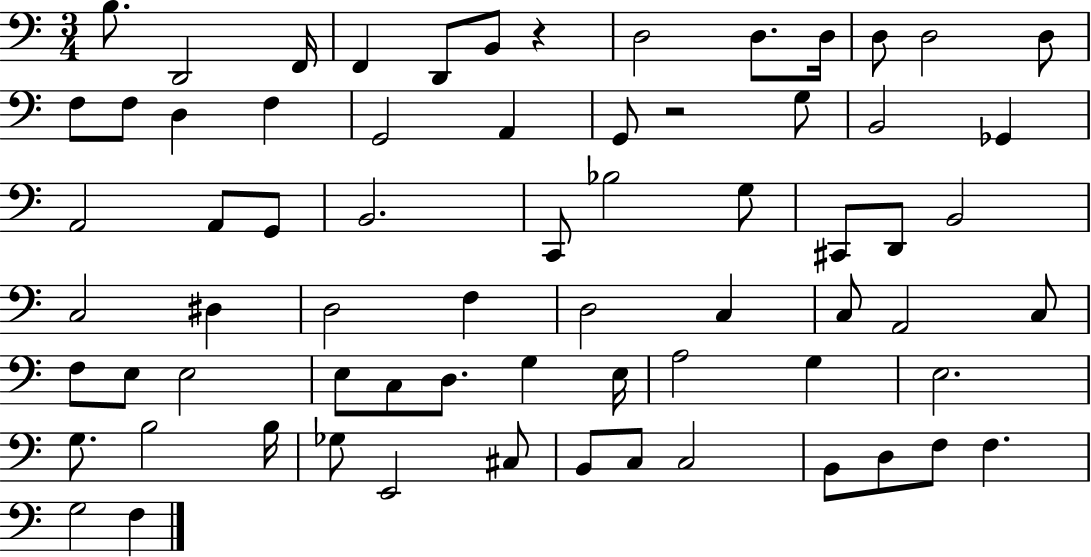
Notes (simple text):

B3/e. D2/h F2/s F2/q D2/e B2/e R/q D3/h D3/e. D3/s D3/e D3/h D3/e F3/e F3/e D3/q F3/q G2/h A2/q G2/e R/h G3/e B2/h Gb2/q A2/h A2/e G2/e B2/h. C2/e Bb3/h G3/e C#2/e D2/e B2/h C3/h D#3/q D3/h F3/q D3/h C3/q C3/e A2/h C3/e F3/e E3/e E3/h E3/e C3/e D3/e. G3/q E3/s A3/h G3/q E3/h. G3/e. B3/h B3/s Gb3/e E2/h C#3/e B2/e C3/e C3/h B2/e D3/e F3/e F3/q. G3/h F3/q